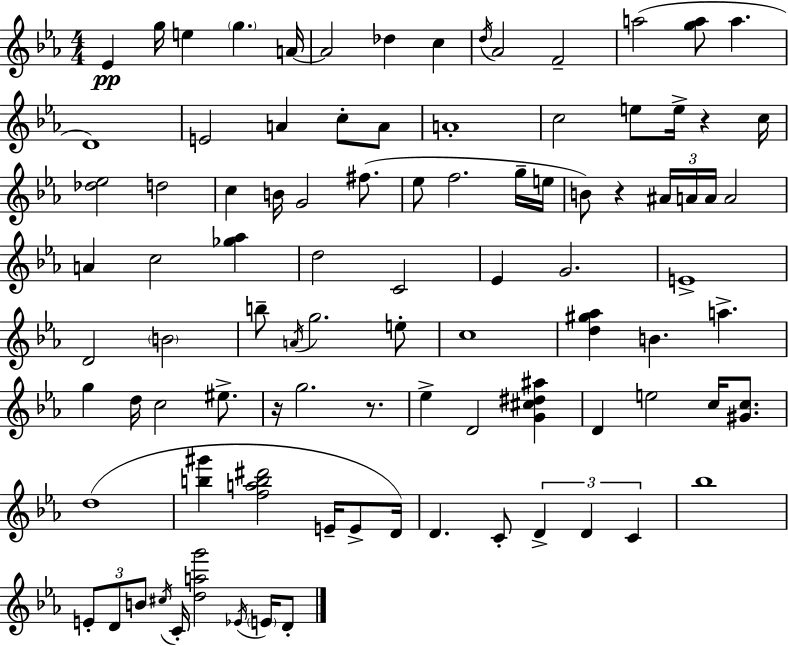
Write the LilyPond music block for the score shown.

{
  \clef treble
  \numericTimeSignature
  \time 4/4
  \key c \minor
  ees'4\pp g''16 e''4 \parenthesize g''4. a'16~ | a'2 des''4 c''4 | \acciaccatura { d''16 } aes'2 f'2-- | a''2( <g'' a''>8 a''4. | \break d'1) | e'2 a'4 c''8-. a'8 | a'1-. | c''2 e''8 e''16-> r4 c''16 | \break <des'' ees''>2 d''2 | c''4 b'16 g'2 fis''8.( | ees''8 f''2. g''16-- e''16 | b'8) r4 \tuplet 3/2 { ais'16 a'16 a'16 } a'2 | \break a'4 c''2 <ges'' aes''>4 | d''2 c'2 | ees'4 g'2. | e'1-> | \break d'2 \parenthesize b'2 | b''8-- \acciaccatura { a'16 } g''2. e''8-. | c''1 | <d'' gis'' aes''>4 b'4. a''4.-> | \break g''4 d''16 c''2 eis''8.-> | r16 g''2. r8. | ees''4-> d'2 <g' cis'' dis'' ais''>4 | d'4 e''2 c''16 <gis' c''>8. | \break d''1( | <b'' gis'''>4 <f'' a'' b'' dis'''>2 e'16-- e'8-> d'16) | d'4. c'8-. \tuplet 3/2 { d'4-> d'4 c'4 } | bes''1 | \break \tuplet 3/2 { e'8-. d'8 b'8 } \acciaccatura { cis''16 } c'16-. <d'' a'' g'''>2 \acciaccatura { ees'16 } \parenthesize e'16 d'8-. | \bar "|."
}